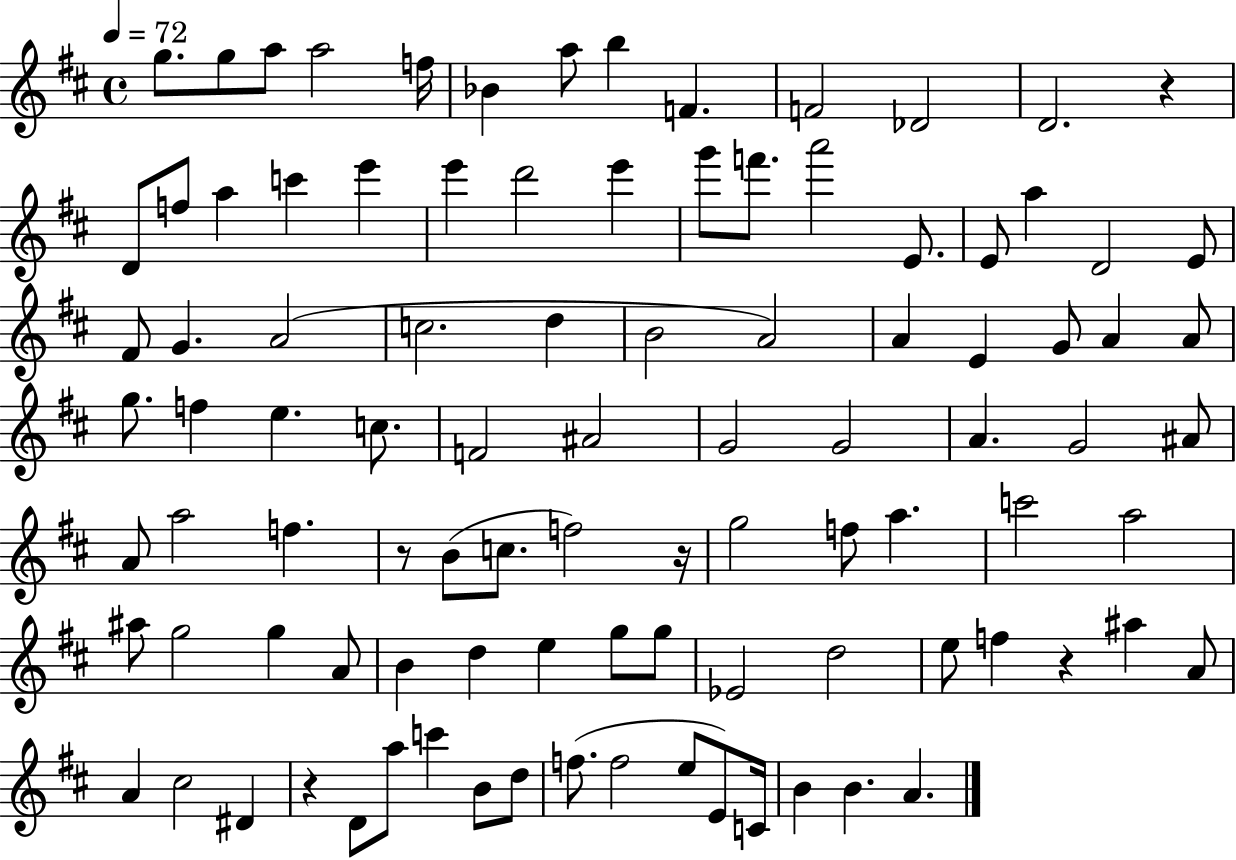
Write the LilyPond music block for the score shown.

{
  \clef treble
  \time 4/4
  \defaultTimeSignature
  \key d \major
  \tempo 4 = 72
  g''8. g''8 a''8 a''2 f''16 | bes'4 a''8 b''4 f'4. | f'2 des'2 | d'2. r4 | \break d'8 f''8 a''4 c'''4 e'''4 | e'''4 d'''2 e'''4 | g'''8 f'''8. a'''2 e'8. | e'8 a''4 d'2 e'8 | \break fis'8 g'4. a'2( | c''2. d''4 | b'2 a'2) | a'4 e'4 g'8 a'4 a'8 | \break g''8. f''4 e''4. c''8. | f'2 ais'2 | g'2 g'2 | a'4. g'2 ais'8 | \break a'8 a''2 f''4. | r8 b'8( c''8. f''2) r16 | g''2 f''8 a''4. | c'''2 a''2 | \break ais''8 g''2 g''4 a'8 | b'4 d''4 e''4 g''8 g''8 | ees'2 d''2 | e''8 f''4 r4 ais''4 a'8 | \break a'4 cis''2 dis'4 | r4 d'8 a''8 c'''4 b'8 d''8 | f''8.( f''2 e''8 e'8) c'16 | b'4 b'4. a'4. | \break \bar "|."
}